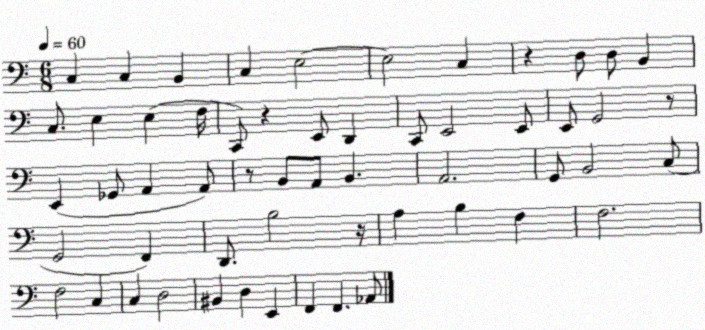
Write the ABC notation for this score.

X:1
T:
M:6/8
L:1/8
Q:1/4=60
K:C clef=bass
C,2 C,2 B,,2 | C,2 E,4- | E,4 C,2 | z2 D, D, B,,2 |
C,3/2 E,2 (E,2 F,/2 | C,,) z2 E,, D,,2 | C,, E,,4 E,, | E,, G,,4 z |
(E,,2 _G,, A,,2 A,,) | z B,, A,, B,,3 | A,,6 | G,, B,,4 (C, |
G,,4 F,,2) | D,,3/2 B,4 z/2 | A,2 B,2 F,2 | F,6 |
F,4 C,2 | C,2 D,4 | ^B,,2 D,2 E,,2 | F,,2 F,,3 _A,, |]